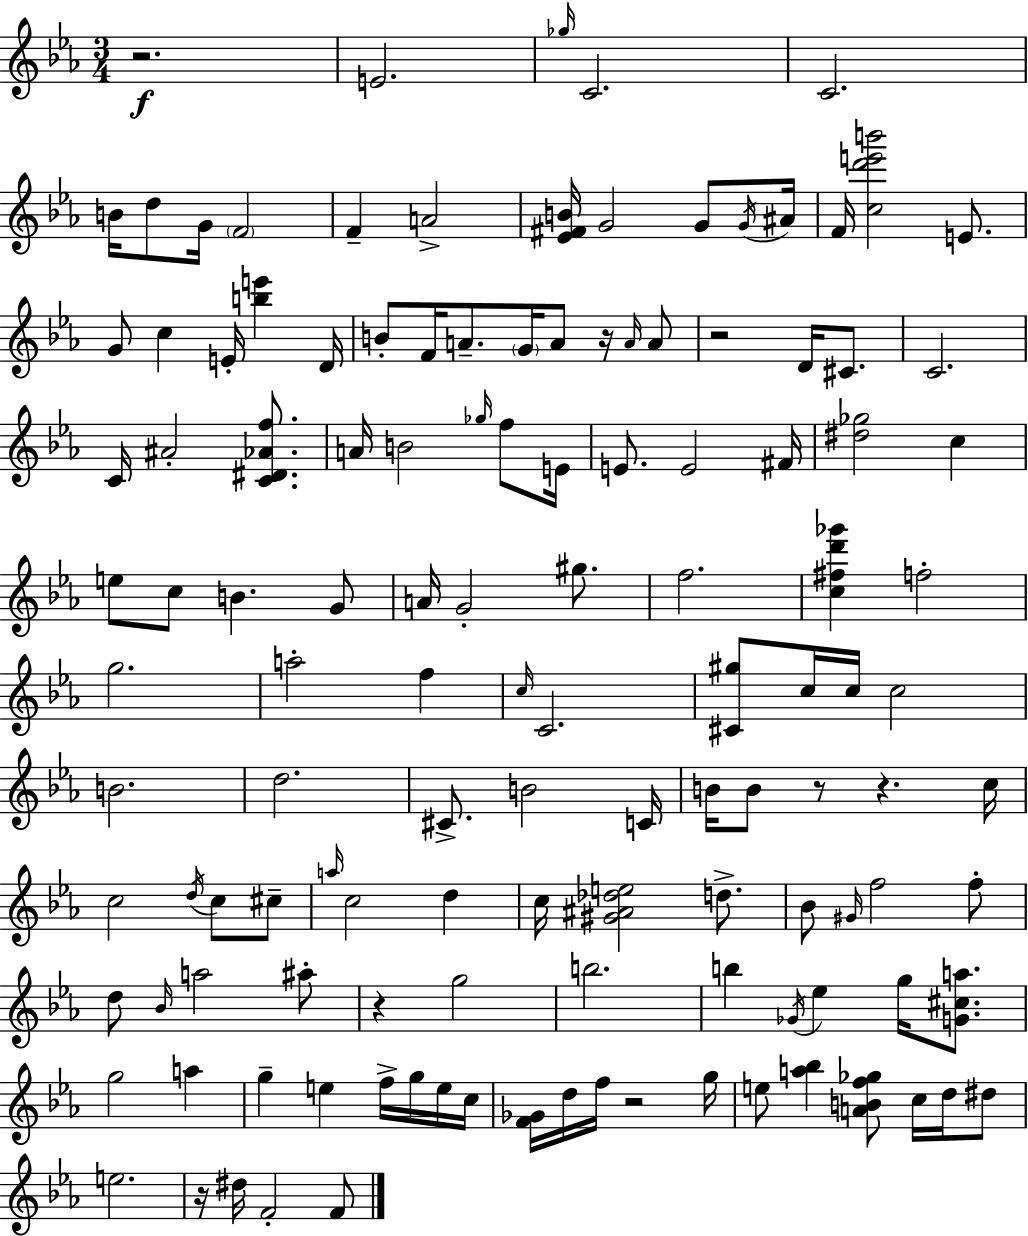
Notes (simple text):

R/h. E4/h. {Gb5/s} C4/h. C4/h. B4/s D5/e G4/s F4/h F4/q A4/h [Eb4,F#4,B4]/s G4/h G4/e {G4/s} A#4/s F4/s [C5,D6,E6,B6]/h E4/e. G4/e C5/q E4/s [B5,E6]/q D4/s B4/e F4/s A4/e. G4/s A4/e R/s {A4/s} A4/e R/h D4/s C#4/e. C4/h. C4/s A#4/h [C4,D#4,Ab4,F5]/e. A4/s B4/h {Gb5/s} F5/e E4/s E4/e. E4/h F#4/s [D#5,Gb5]/h C5/q E5/e C5/e B4/q. G4/e A4/s G4/h G#5/e. F5/h. [C5,F#5,D6,Gb6]/q F5/h G5/h. A5/h F5/q {C5/s} C4/h. [C#4,G#5]/e C5/s C5/s C5/h B4/h. D5/h. C#4/e. B4/h C4/s B4/s B4/e R/e R/q. C5/s C5/h {D5/s} C5/e C#5/e {A5/s} C5/h D5/q C5/s [G#4,A#4,Db5,E5]/h D5/e. Bb4/e {G#4/s} F5/h F5/e D5/e {Bb4/s} A5/h A#5/e R/q G5/h B5/h. B5/q {Gb4/s} Eb5/q G5/s [G4,C#5,A5]/e. G5/h A5/q G5/q E5/q F5/s G5/s E5/s C5/s [F4,Gb4]/s D5/s F5/s R/h G5/s E5/e [A5,Bb5]/q [A4,B4,F5,Gb5]/e C5/s D5/s D#5/e E5/h. R/s D#5/s F4/h F4/e